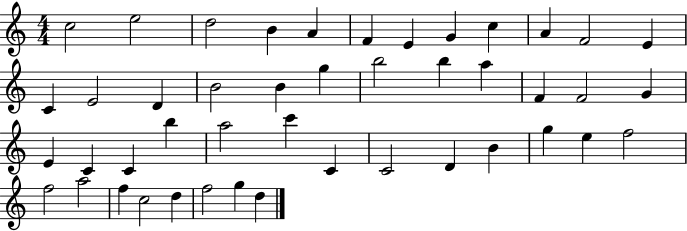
{
  \clef treble
  \numericTimeSignature
  \time 4/4
  \key c \major
  c''2 e''2 | d''2 b'4 a'4 | f'4 e'4 g'4 c''4 | a'4 f'2 e'4 | \break c'4 e'2 d'4 | b'2 b'4 g''4 | b''2 b''4 a''4 | f'4 f'2 g'4 | \break e'4 c'4 c'4 b''4 | a''2 c'''4 c'4 | c'2 d'4 b'4 | g''4 e''4 f''2 | \break f''2 a''2 | f''4 c''2 d''4 | f''2 g''4 d''4 | \bar "|."
}